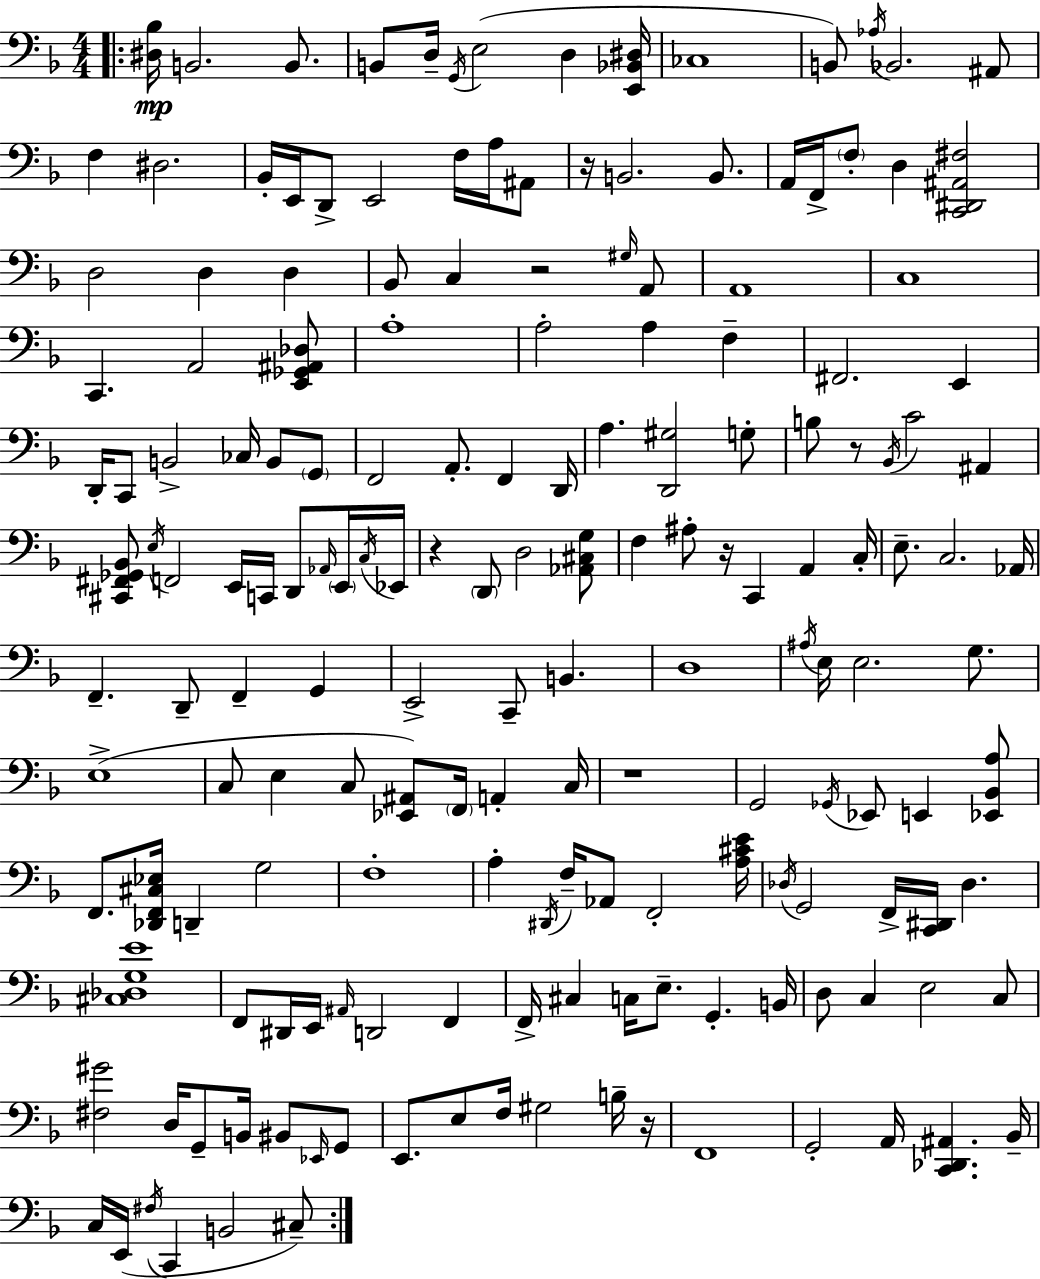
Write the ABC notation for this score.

X:1
T:
M:4/4
L:1/8
K:Dm clef=bass
|: !mp![^D,B,]/2 =B,,6 =B,,3/2 | =B,, !tenuto!D,/2 {/G,,/2} (E,4 D,2 [E,,_B,,^D,]/2 | _C,8 | =B,,) {/_A,/2} _B,,6 ^A,, |
F,2 ^D,6 | .B,,/2 E,,/2 !accent!D,, E,,4 F,/2 A,/2 ^A,, | z/2 =B,,6 =B,,3/2 | A,,/2 !accent!F,,/2 .F, D,2 [C,,^D,,^A,,^F,]4 |
D,4 D,2 D,2 | B,, C,2 z4 {^G,/2} A,, | A,,8 | C,8 |
C,,3 A,,4 [E,,_G,,^A,,_D,] | .A,8 | .A,4 A,2 !tenuto!F,2 | ^F,,6 E,,2 |
.D,,/2 C,, !accent!=B,,4 _C,/2 =B,, G,, | F,,4 .A,,3/2 F,,2 D,,/2 | A,3 [D,,^G,]4 .=G, | =B, z {/_B,,/2} C4 ^A,,2 |
[^C,,^F,,_G,,B,,] {/E,/2} =F,,4 E,,/2 =C,,/2 D,, {_A,,/2} E,,/2 {/=C,/2} _E,,/2 | z2 D,, D,4 [_A,,^C,G,] | F,2 .^A, z/2 C,,2 =A,,2 .C,/2 | !tenuto!E,3/2 C,6 _A,,/2 |
!tenuto!F,,3 !tenuto!D,, !tenuto!F,,2 G,,2 | !accent!E,,4 !tenuto!C,, =B,,3 | D,8 | {/^A,/2} E,/2 E,6 G,3/2 |
(!accent!E,8 | C, E,2 C, [_E,,^A,,]) F,,/2 .=A,,2 C,/2 | z8 | G,,4 {/_G,,/2} _E,, =E,,2 [_E,,B,,A,] |
F,,3/2 [_D,,F,,^C,_E,]/2 !tenuto!=D,,2 G,4 | .F,8 | .A,2 {/^D,,/2} !tenuto!F,/2 _A,, .F,,4 [=A,^CE]/2 | {/_D,/2} G,,4 !accent!F,,/2 [C,,^D,,]/2 _D,3 |
[^C,_D,G,E]8 | F,, ^D,,/2 E,,/2 {^A,,/2} =D,,4 F,,2 | !accent!F,,/2 ^C,2 =C,/2 !tenuto!E,3/2 .G,,3 =B,,/2 | D, C,2 E,4 C, |
[^F,^G]4 D,/2 !tenuto!=G,, =B,,/2 ^B,, {_E,,/2} =G,, | E,,3/2 E, F,/2 ^G,4 !tenuto!=B,/2 z/2 | F,,8 | .G,,4 A,,/2 [C,,_D,,^A,,]3 !tenuto!B,,/2 |
C,/2 (E,,/2 {/^F,/2} C,,2 =B,,4 !tenuto!^C,) :|